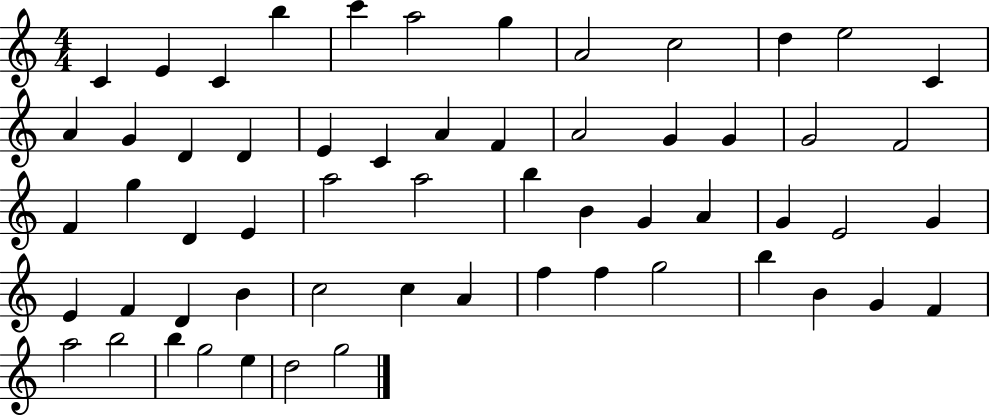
X:1
T:
M:4/4
L:1/8
K:C
C2 E2 C2 b2 | c'2 a4 g2 | A4 c4 | d2 e4 C2 |
A2 G2 D2 D2 | E2 C2 A2 F2 | A4 G2 G2 | G4 F4 |
F2 g2 D2 E2 | a4 a4 | b2 B2 G2 A2 | G2 E4 G2 |
E2 F2 D2 B2 | c4 c2 A2 | f2 f2 g4 | b2 B2 G2 F2 |
a4 b4 | b2 g4 e2 | d4 g4 |]